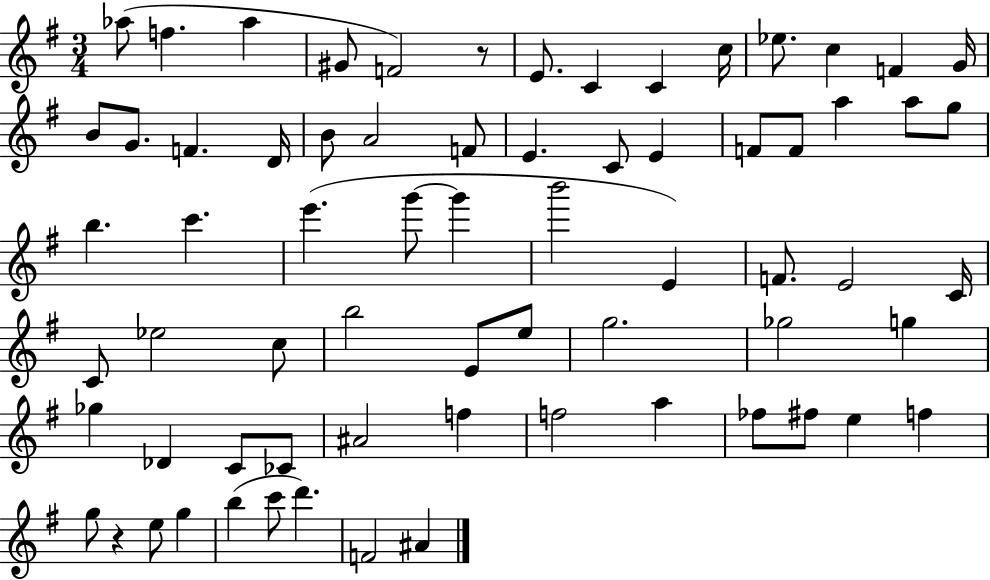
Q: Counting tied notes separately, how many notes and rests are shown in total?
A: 69